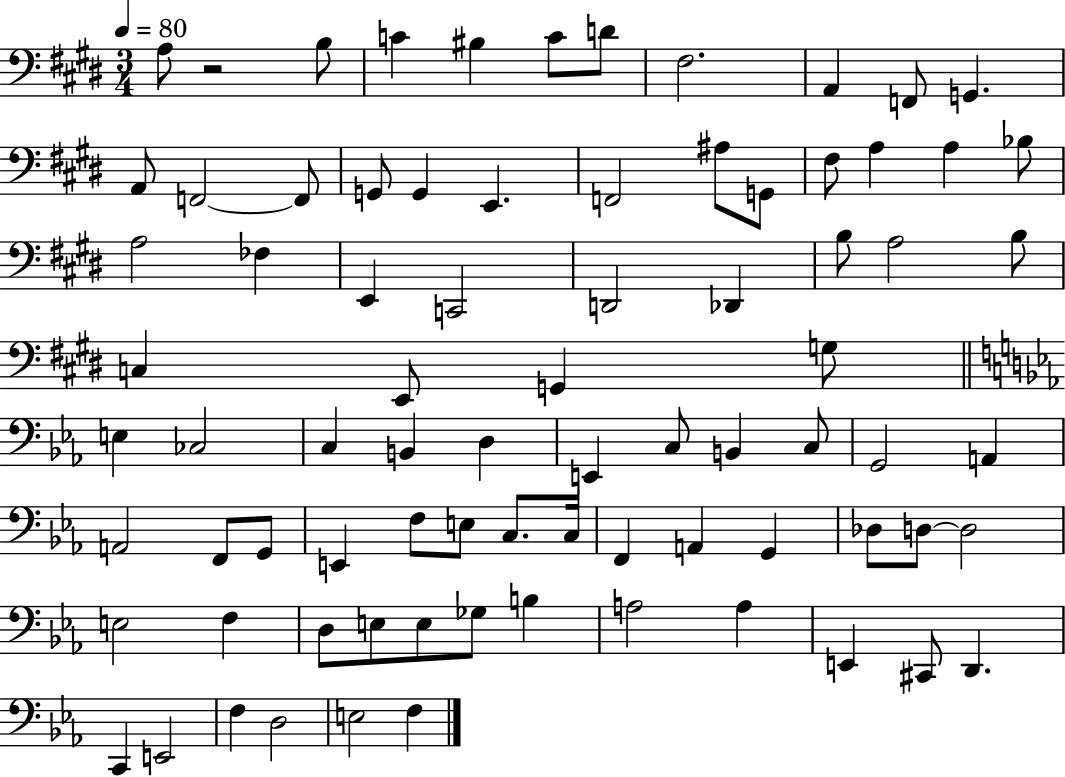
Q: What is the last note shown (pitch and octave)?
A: F3